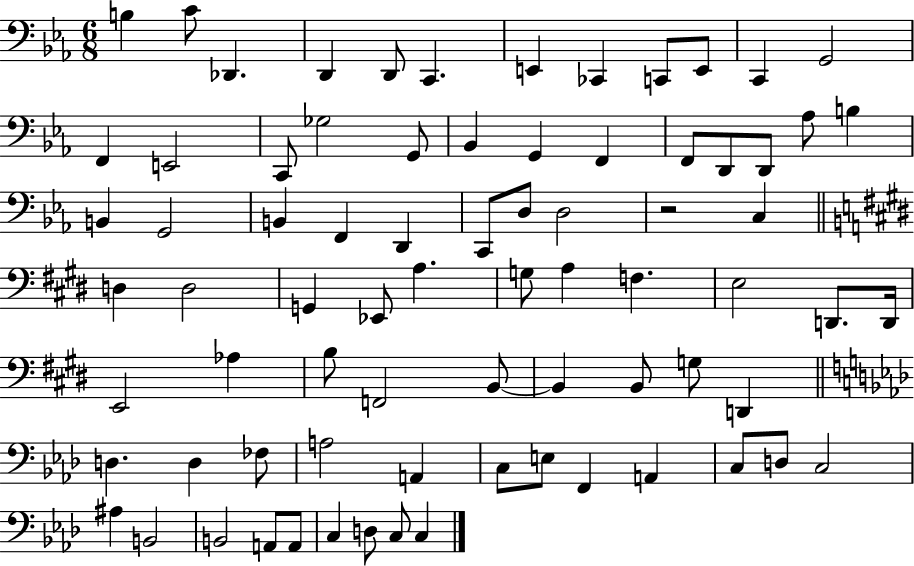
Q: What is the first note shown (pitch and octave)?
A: B3